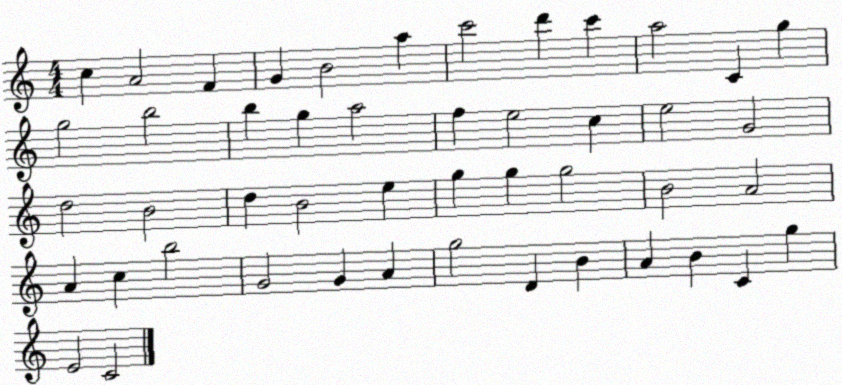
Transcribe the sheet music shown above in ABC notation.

X:1
T:
M:4/4
L:1/8
K:C
c2 A4 F2 | G2 B4 a2 | c'4 d'2 c'2 | a4 C2 g2 |
g4 b4 | b2 g2 a4 | f2 e4 c2 | e4 G4 |
d4 B4 | d2 B4 e2 | g2 g2 g4 | B4 A4 |
A2 c2 b4 | G4 G2 A2 | g4 D2 B2 | A2 B2 C2 g2 |
E4 C4 |]